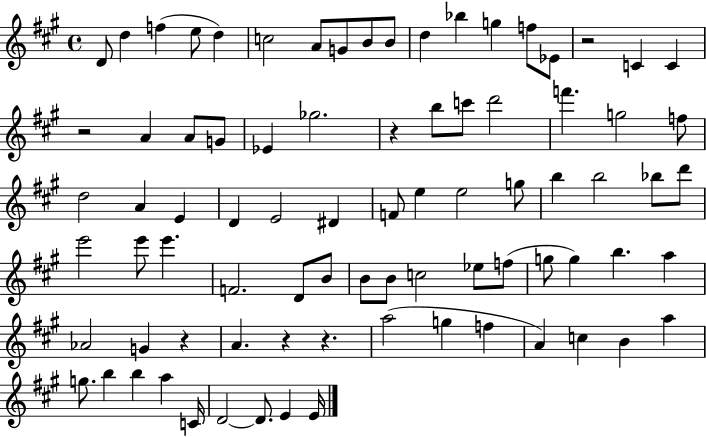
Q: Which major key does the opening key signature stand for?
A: A major